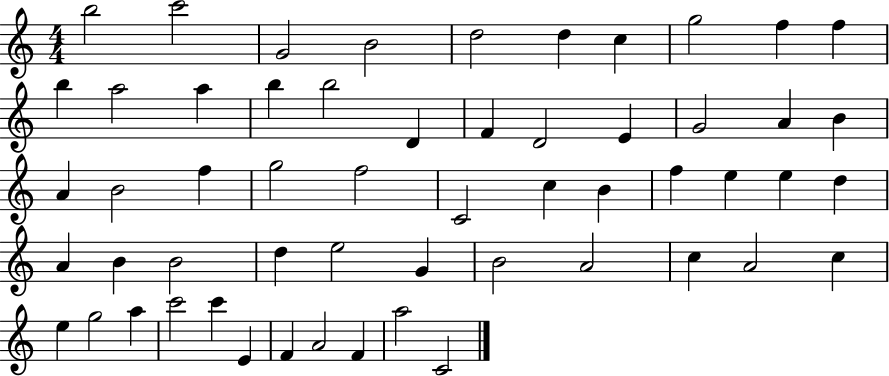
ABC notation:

X:1
T:
M:4/4
L:1/8
K:C
b4 c'4 | G4 B4 | d4 d2 c2 | g4 f2 f2 |
b2 a4 a2 | b2 b4 D2 | F2 D4 E2 | G4 A2 B2 |
A2 B4 f2 | g4 f4 | C4 c2 B2 | f2 e2 e2 d2 |
A2 B2 B4 | d2 e4 G2 | B4 A4 | c2 A4 c2 |
e2 g4 a2 | c'4 c'2 E2 | F2 A4 F2 | a4 C4 |]